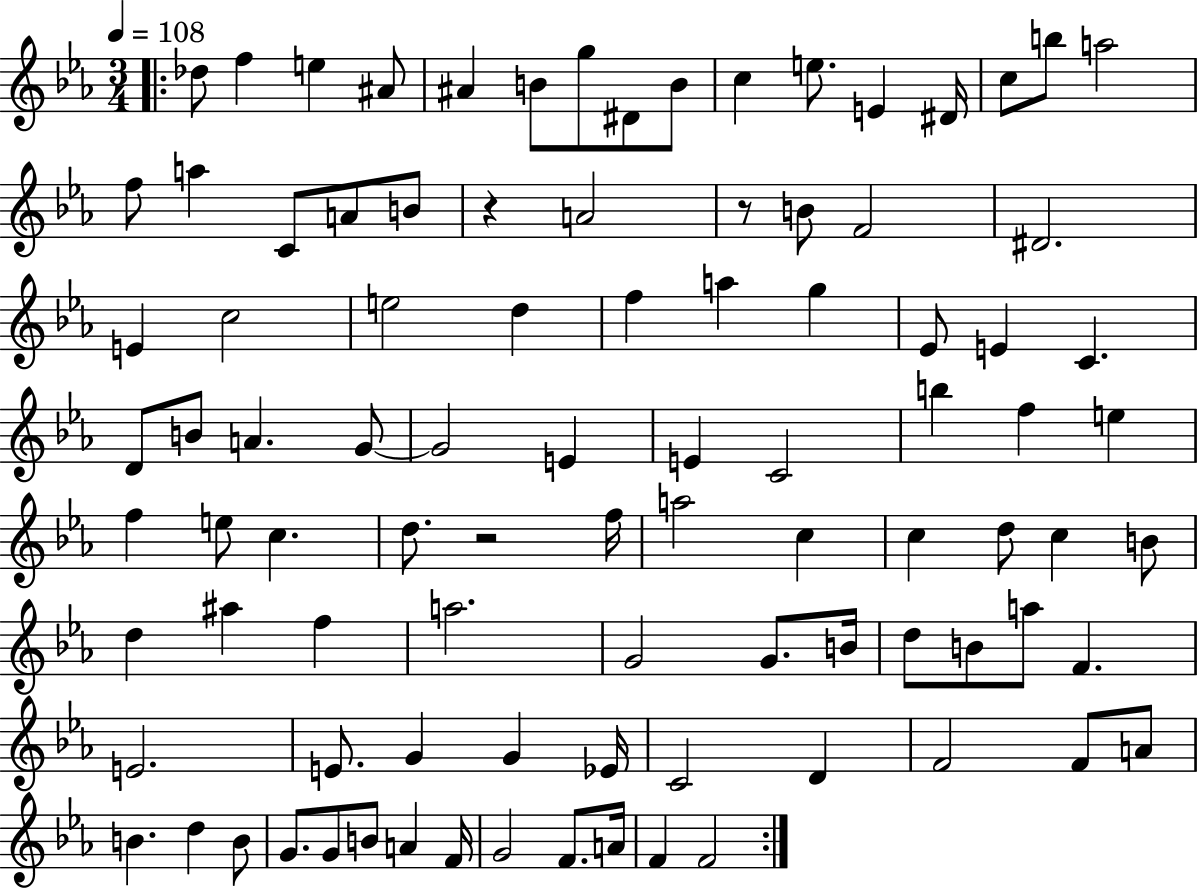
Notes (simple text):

Db5/e F5/q E5/q A#4/e A#4/q B4/e G5/e D#4/e B4/e C5/q E5/e. E4/q D#4/s C5/e B5/e A5/h F5/e A5/q C4/e A4/e B4/e R/q A4/h R/e B4/e F4/h D#4/h. E4/q C5/h E5/h D5/q F5/q A5/q G5/q Eb4/e E4/q C4/q. D4/e B4/e A4/q. G4/e G4/h E4/q E4/q C4/h B5/q F5/q E5/q F5/q E5/e C5/q. D5/e. R/h F5/s A5/h C5/q C5/q D5/e C5/q B4/e D5/q A#5/q F5/q A5/h. G4/h G4/e. B4/s D5/e B4/e A5/e F4/q. E4/h. E4/e. G4/q G4/q Eb4/s C4/h D4/q F4/h F4/e A4/e B4/q. D5/q B4/e G4/e. G4/e B4/e A4/q F4/s G4/h F4/e. A4/s F4/q F4/h